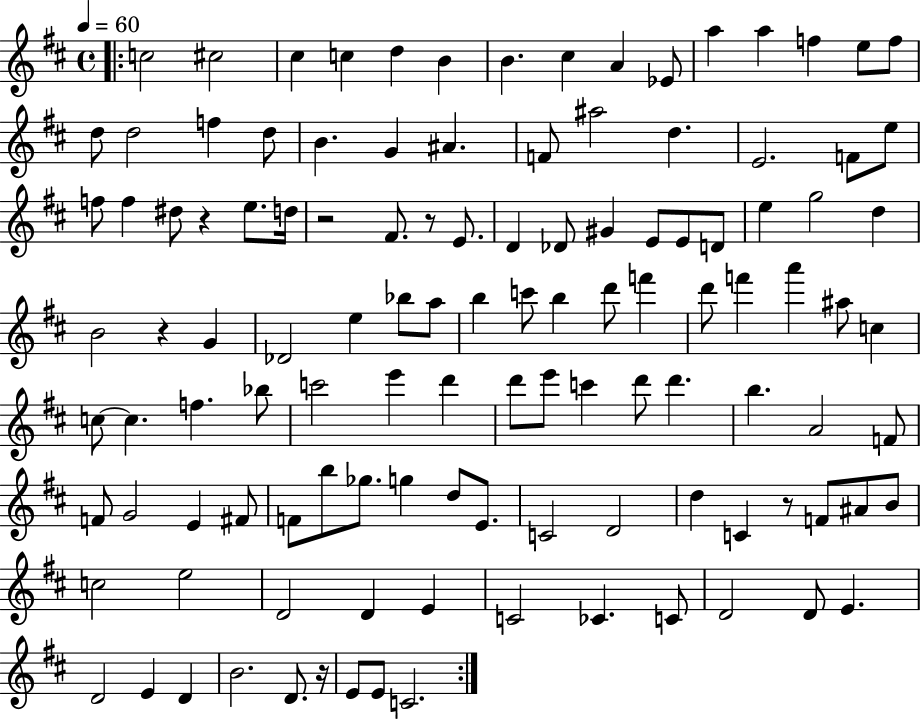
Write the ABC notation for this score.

X:1
T:
M:C
L:1/8
Q:1/4=60
K:D
|: =c4 ^c4 | c2 =c2 d2 B2 | B3 c2 A2 _E | a2 a2 =f2 e =f |
d d4 =f2 d | B3 G2 ^A3 | =F ^a4 d3 | E6 =F e |
=f =f2 ^d z2 e3/2 =d/2 | z4 F3/2 z E3/2 | D2 _D ^G2 E E =D | e2 g4 d2 |
B4 z2 G2 | _D4 e2 _b a | b2 =c' b2 d' =f'2 | d' =f'2 a'2 ^a =c2 |
=c- =c3 =f3 _b | =c'4 e'2 d'2 | d' e' =c'2 d' d'3 | b3 A4 =F |
=F G4 E2 ^F | =F b _g3/2 =g2 d E3/2 | =C4 D4 | d2 =C2 z =F ^A B |
=c4 e4 | D4 D2 E2 | =C4 _C3 =C | D4 D E3 |
D4 E2 D2 | B6 D3/2 z/2 | E E =C6 :|